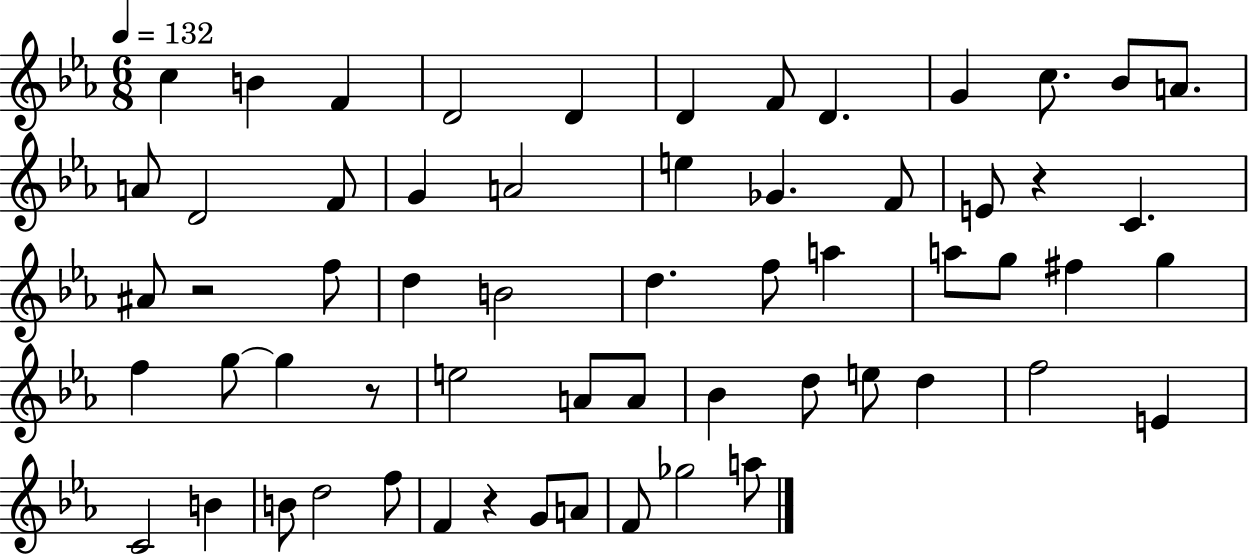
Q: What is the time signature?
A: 6/8